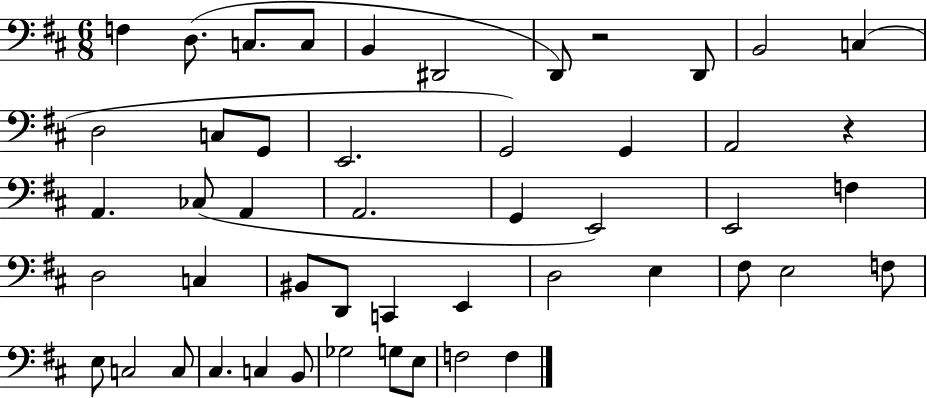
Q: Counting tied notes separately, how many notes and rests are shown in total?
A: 49